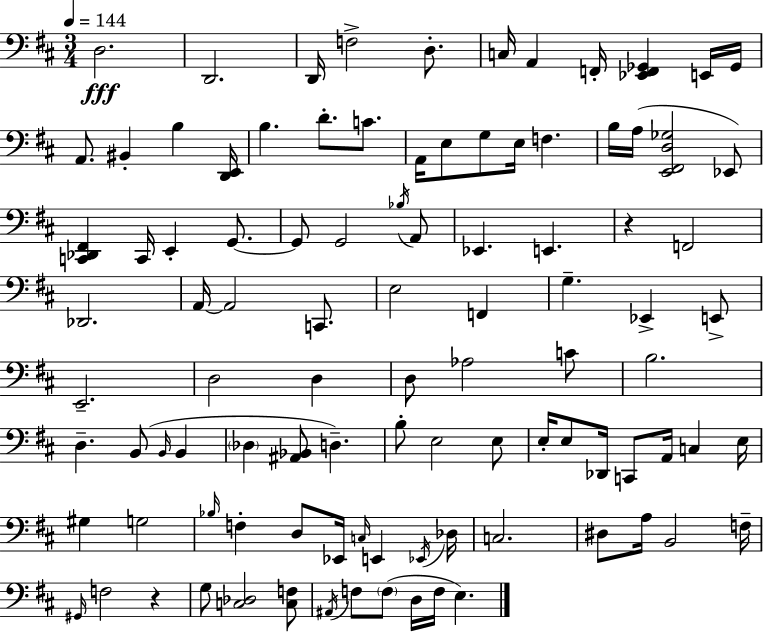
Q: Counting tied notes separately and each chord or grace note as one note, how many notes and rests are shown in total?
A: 99